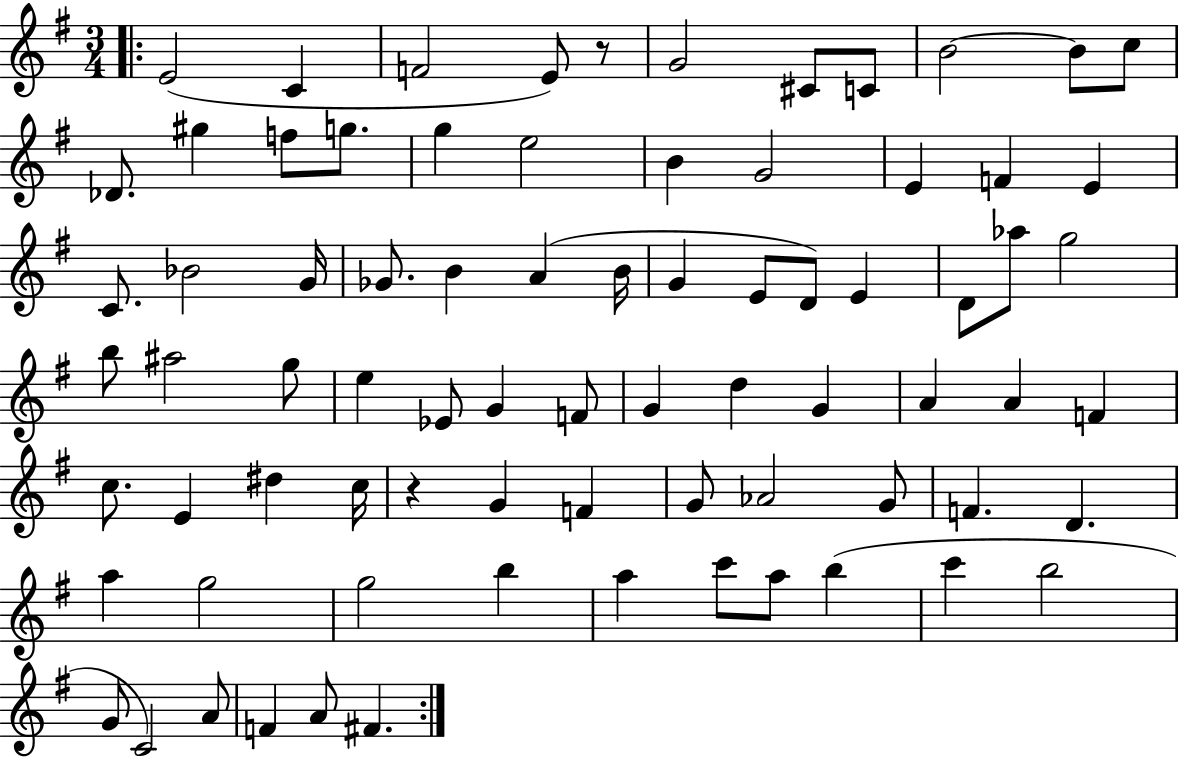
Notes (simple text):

E4/h C4/q F4/h E4/e R/e G4/h C#4/e C4/e B4/h B4/e C5/e Db4/e. G#5/q F5/e G5/e. G5/q E5/h B4/q G4/h E4/q F4/q E4/q C4/e. Bb4/h G4/s Gb4/e. B4/q A4/q B4/s G4/q E4/e D4/e E4/q D4/e Ab5/e G5/h B5/e A#5/h G5/e E5/q Eb4/e G4/q F4/e G4/q D5/q G4/q A4/q A4/q F4/q C5/e. E4/q D#5/q C5/s R/q G4/q F4/q G4/e Ab4/h G4/e F4/q. D4/q. A5/q G5/h G5/h B5/q A5/q C6/e A5/e B5/q C6/q B5/h G4/e C4/h A4/e F4/q A4/e F#4/q.